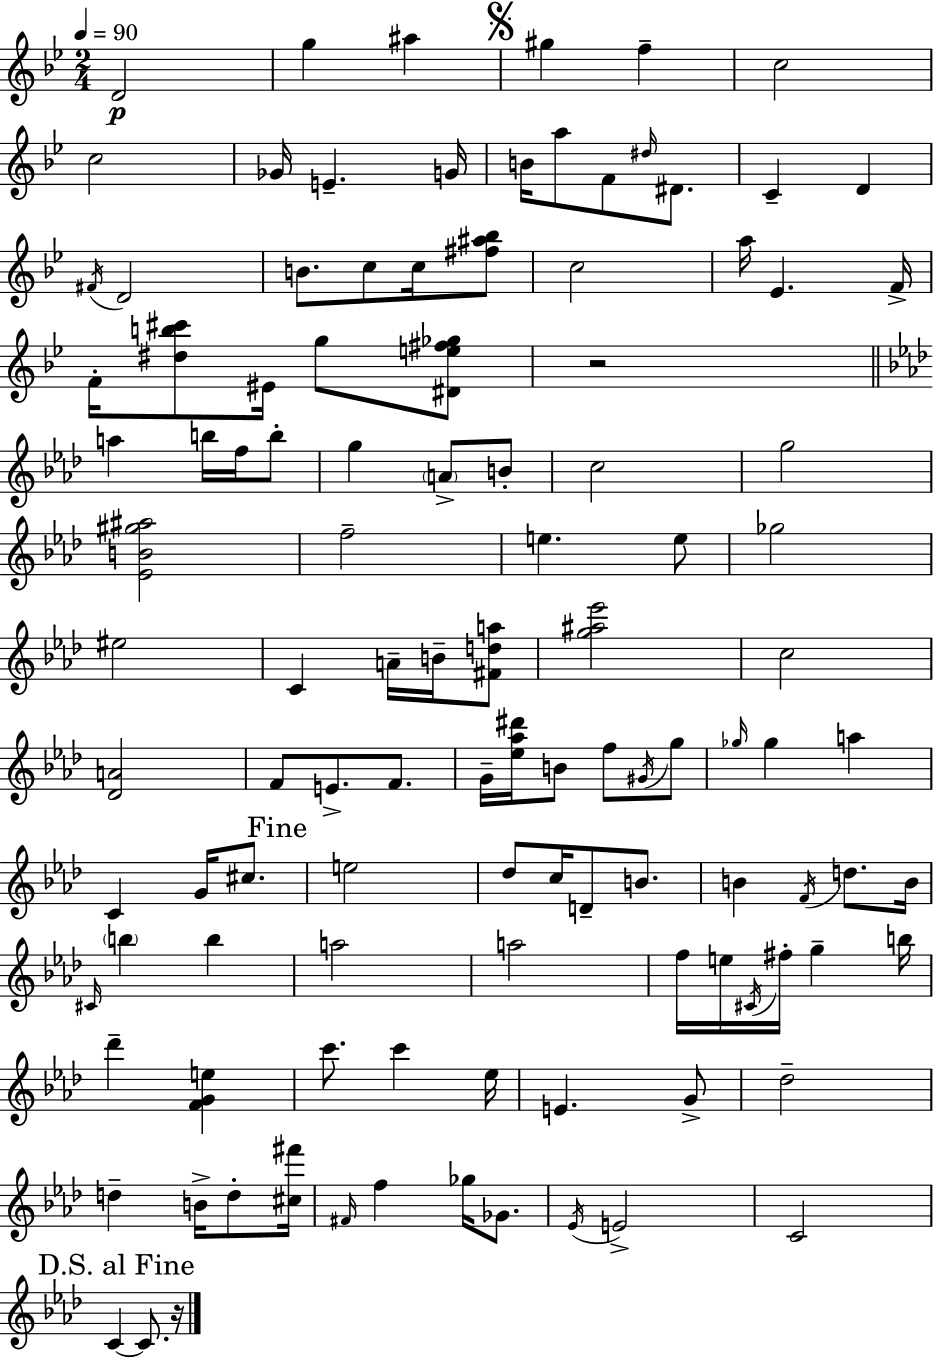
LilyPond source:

{
  \clef treble
  \numericTimeSignature
  \time 2/4
  \key g \minor
  \tempo 4 = 90
  d'2\p | g''4 ais''4 | \mark \markup { \musicglyph "scripts.segno" } gis''4 f''4-- | c''2 | \break c''2 | ges'16 e'4.-- g'16 | b'16 a''8 f'8 \grace { dis''16 } dis'8. | c'4-- d'4 | \break \acciaccatura { fis'16 } d'2 | b'8. c''8 c''16 <fis'' ais'' bes''>8 | c''2 | a''16 ees'4. f'16-> | \break f'16-. <dis'' b'' cis'''>8 eis'16 g''8 <dis' e'' fis'' ges''>8 | r2 | \bar "||" \break \key aes \major a''4 b''16 f''16 b''8-. | g''4 \parenthesize a'8-> b'8-. | c''2 | g''2 | \break <ees' b' gis'' ais''>2 | f''2-- | e''4. e''8 | ges''2 | \break eis''2 | c'4 a'16-- b'16-- <fis' d'' a''>8 | <g'' ais'' ees'''>2 | c''2 | \break <des' a'>2 | f'8 e'8.-> f'8. | g'16-- <ees'' aes'' dis'''>16 b'8 f''8 \acciaccatura { gis'16 } g''8 | \grace { ges''16 } ges''4 a''4 | \break c'4 g'16 cis''8. | \once \override Score.RehearsalMark.break-visibility = #begin-of-line-invisible \once \override Score.RehearsalMark.self-alignment-X = #RIGHT \mark "Fine" e''2 | des''8 c''16 d'8-- b'8. | b'4 \acciaccatura { f'16 } d''8. b'16 | \break \grace { cis'16 } \parenthesize b''4 b''4 | a''2 | a''2 | f''16 e''16 \acciaccatura { cis'16 } fis''16-. g''4-- b''16 | \break des'''4-- <f' g' e''>4 | c'''8. c'''4 ees''16 | e'4. g'8-> | des''2-- | \break d''4-- b'16-> d''8-. <cis'' fis'''>16 | \grace { fis'16 } f''4 ges''16 ges'8. | \acciaccatura { ees'16 } e'2-> | c'2 | \break c'4~ c'8. r16 | \once \override Score.RehearsalMark.break-visibility = #begin-of-line-invisible \once \override Score.RehearsalMark.self-alignment-X = #RIGHT \mark "D.S. al Fine" \bar "|."
}